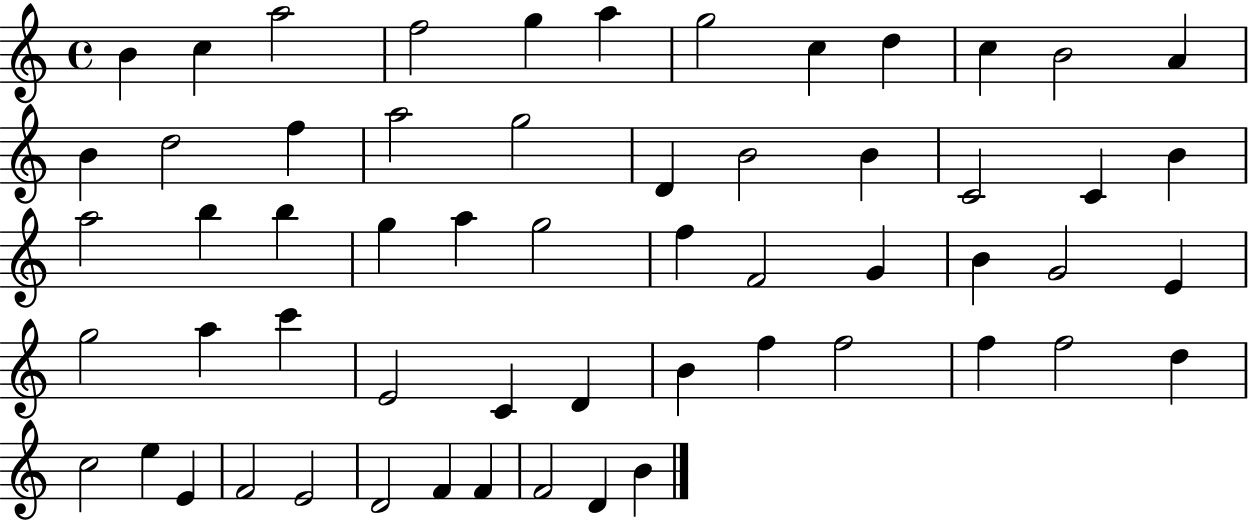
X:1
T:
M:C
L:1/8
K:C
B2 c2 a4 | f4 g2 a2 | g4 c2 d2 | c2 B4 A2 |
B2 d4 f2 | a4 g4 | D2 B4 B2 | C4 C2 B2 |
a4 b2 b2 | g2 a2 g4 | f2 F4 G2 | B2 G4 E2 |
g4 a2 c'2 | E4 C2 D2 | B2 f2 f4 | f2 f4 d2 |
c4 e2 E2 | F4 E4 | D4 F2 F2 | F4 D2 B2 |]